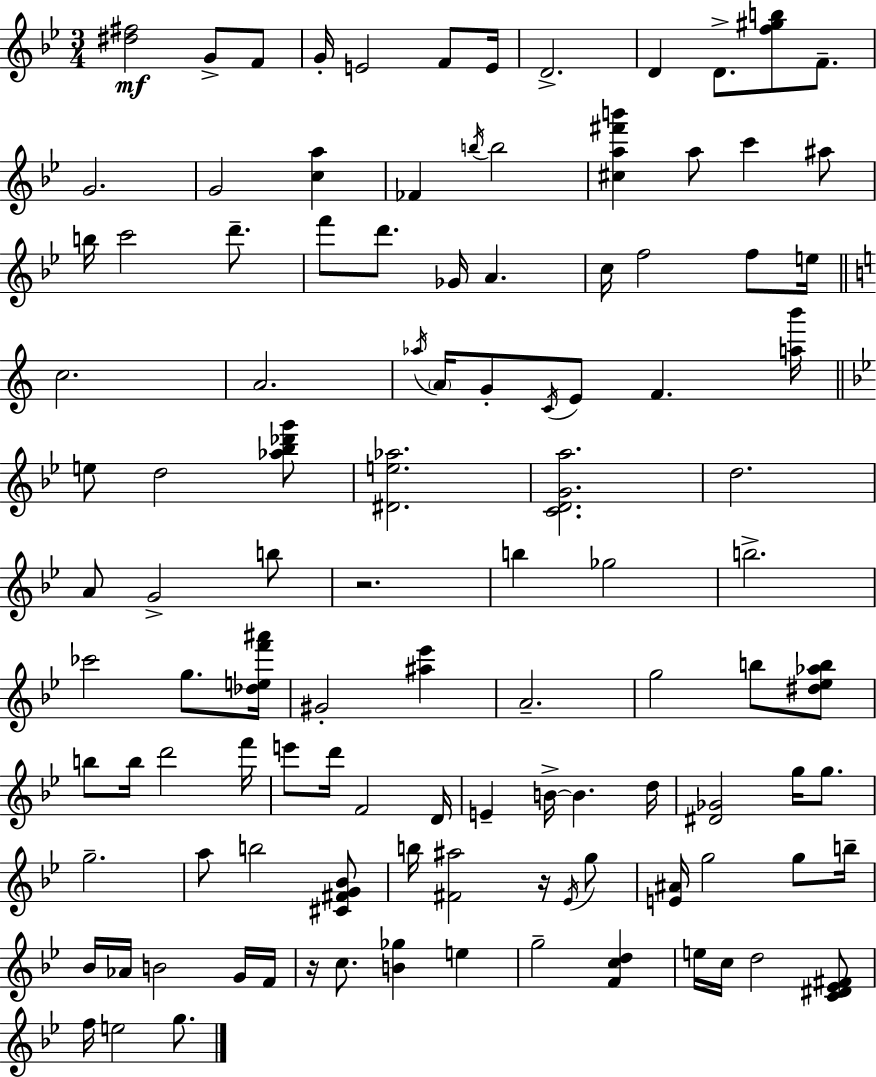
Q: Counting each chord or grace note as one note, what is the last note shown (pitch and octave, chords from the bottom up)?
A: G5